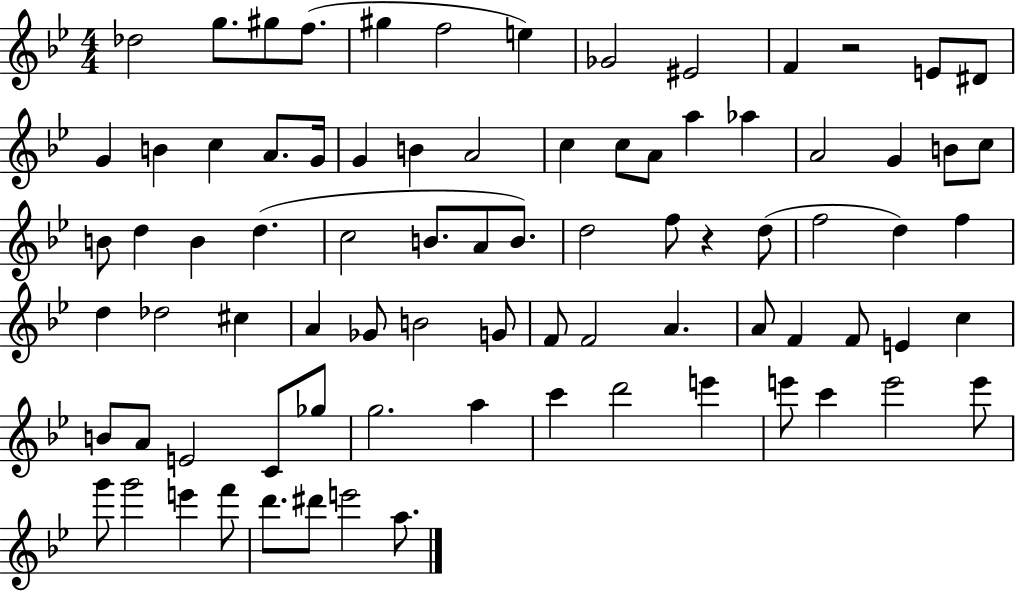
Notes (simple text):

Db5/h G5/e. G#5/e F5/e. G#5/q F5/h E5/q Gb4/h E#4/h F4/q R/h E4/e D#4/e G4/q B4/q C5/q A4/e. G4/s G4/q B4/q A4/h C5/q C5/e A4/e A5/q Ab5/q A4/h G4/q B4/e C5/e B4/e D5/q B4/q D5/q. C5/h B4/e. A4/e B4/e. D5/h F5/e R/q D5/e F5/h D5/q F5/q D5/q Db5/h C#5/q A4/q Gb4/e B4/h G4/e F4/e F4/h A4/q. A4/e F4/q F4/e E4/q C5/q B4/e A4/e E4/h C4/e Gb5/e G5/h. A5/q C6/q D6/h E6/q E6/e C6/q E6/h E6/e G6/e G6/h E6/q F6/e D6/e. D#6/e E6/h A5/e.